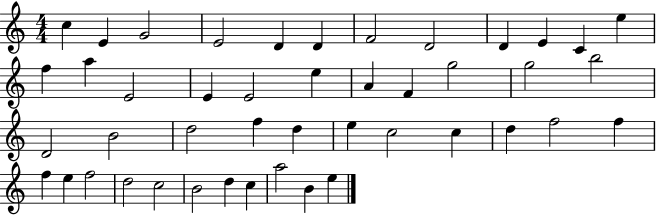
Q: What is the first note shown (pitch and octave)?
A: C5